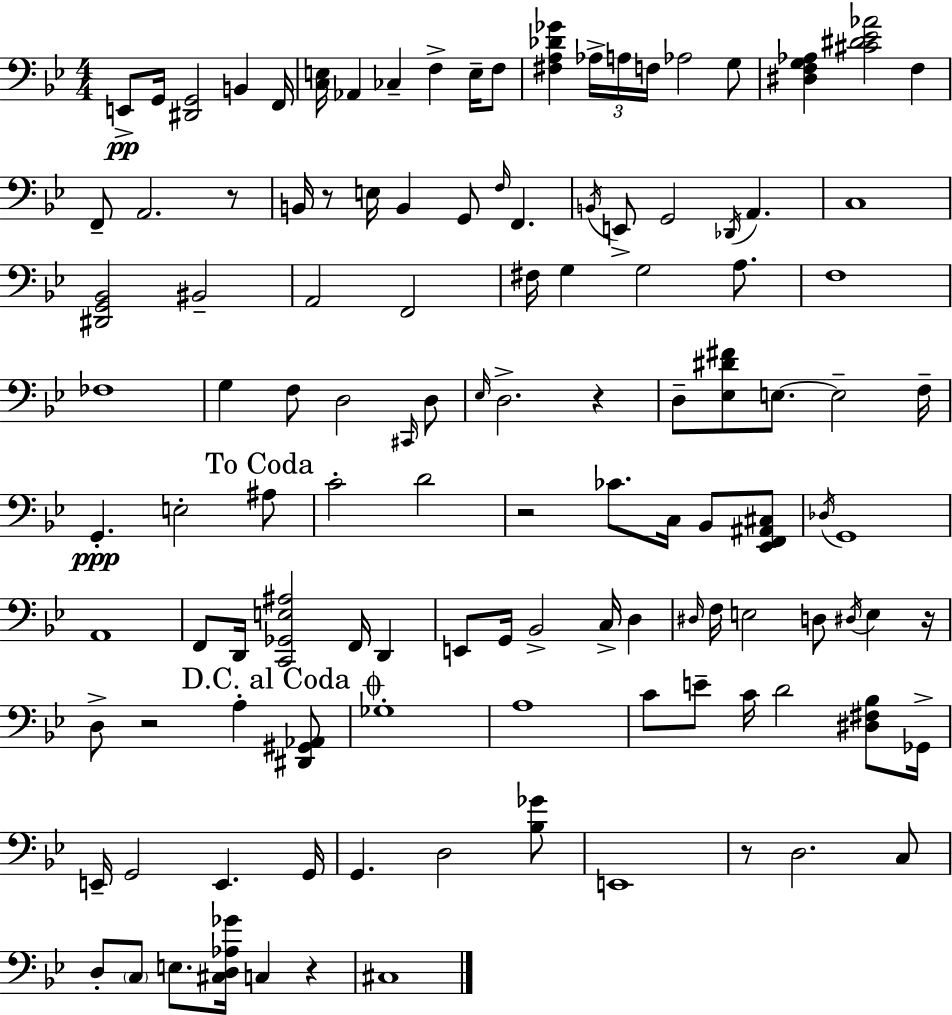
E2/e G2/s [D#2,G2]/h B2/q F2/s [C3,E3]/s Ab2/q Cb3/q F3/q E3/s F3/e [F#3,A3,Db4,Gb4]/q 3(Ab3/s A3/s F3/s) Ab3/h G3/e [D#3,F3,G3,Ab3]/q [C#4,D#4,Eb4,Ab4]/h F3/q F2/e A2/h. R/e B2/s R/e E3/s B2/q G2/e {F3/s} F2/q. {B2/s} E2/e G2/h {Db2/s} A2/q. C3/w [D#2,G2,Bb2]/h B#2/h A2/h F2/h F#3/s G3/q G3/h A3/e. F3/w Fb3/w G3/q F3/e D3/h {C#2/s} D3/e {Eb3/s} D3/h. R/q D3/e [Eb3,D#4,F#4]/e E3/e. E3/h F3/s G2/q. E3/h A#3/e C4/h D4/h R/h Cb4/e. C3/s Bb2/e [Eb2,F2,A#2,C#3]/e {Db3/s} G2/w A2/w F2/e D2/s [C2,Gb2,E3,A#3]/h F2/s D2/q E2/e G2/s Bb2/h C3/s D3/q {D#3/s} F3/s E3/h D3/e {D#3/s} E3/q R/s D3/e R/h A3/q [D#2,G#2,Ab2]/e Gb3/w A3/w C4/e E4/e C4/s D4/h [D#3,F#3,Bb3]/e Gb2/s E2/s G2/h E2/q. G2/s G2/q. D3/h [Bb3,Gb4]/e E2/w R/e D3/h. C3/e D3/e C3/e E3/e. [C#3,D3,Ab3,Gb4]/s C3/q R/q C#3/w